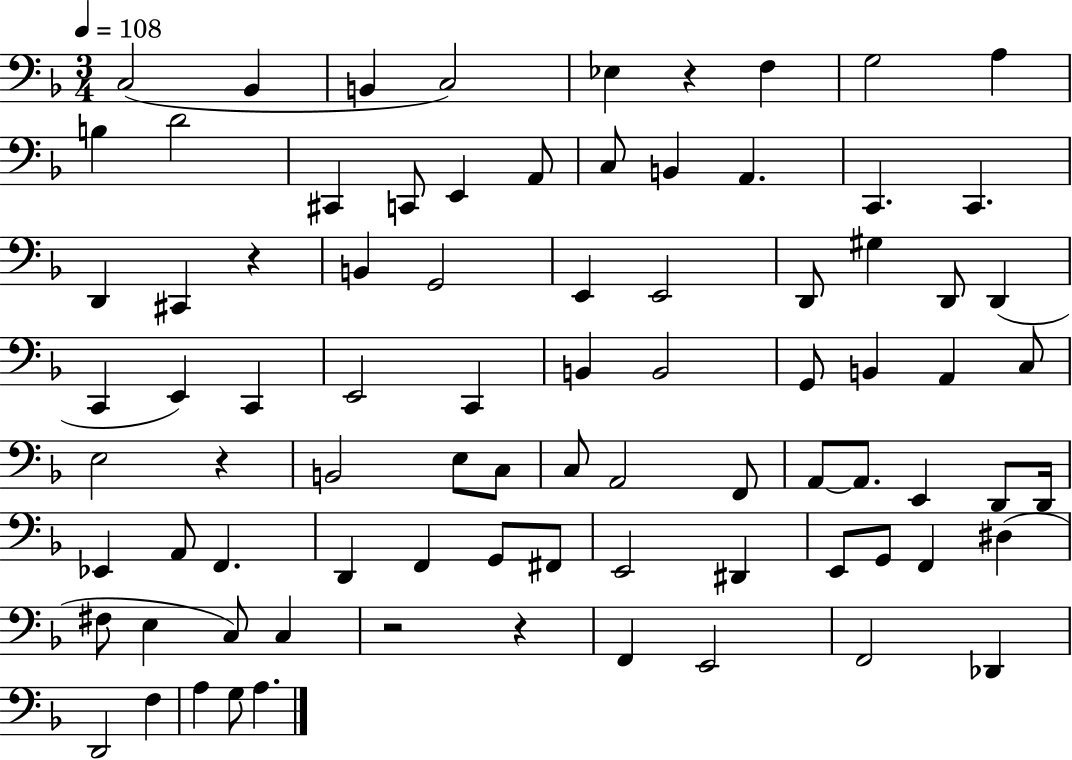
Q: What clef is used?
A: bass